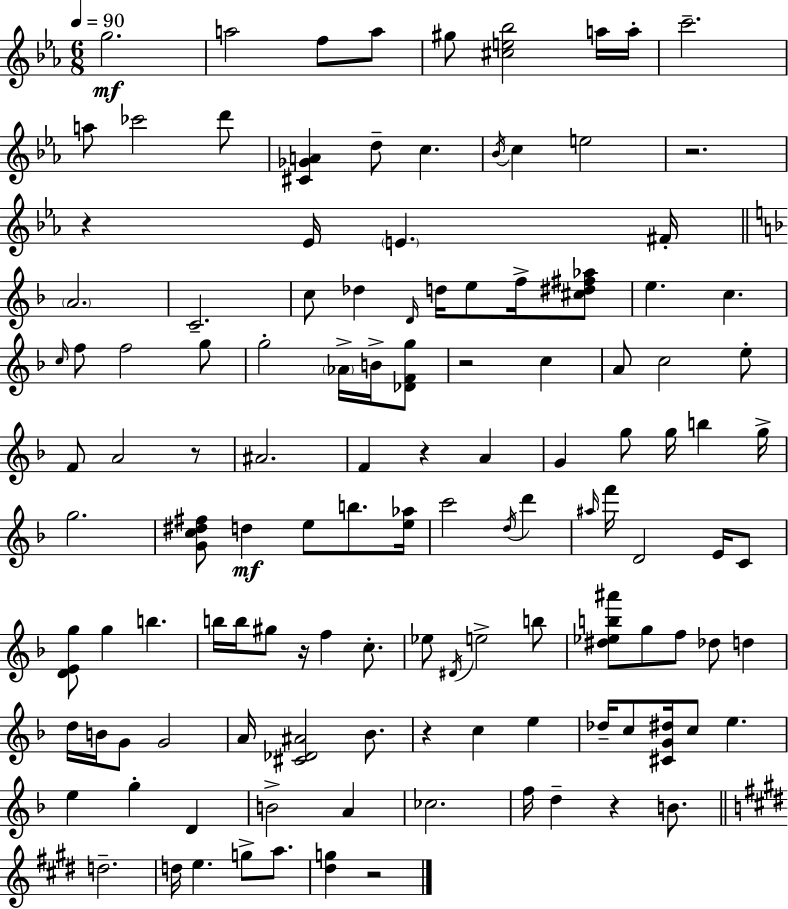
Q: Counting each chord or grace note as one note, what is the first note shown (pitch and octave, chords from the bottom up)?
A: G5